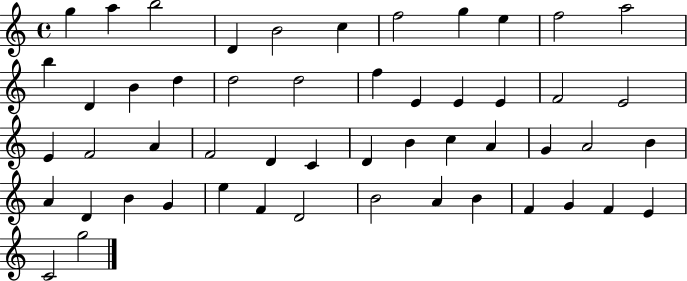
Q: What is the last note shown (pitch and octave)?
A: G5